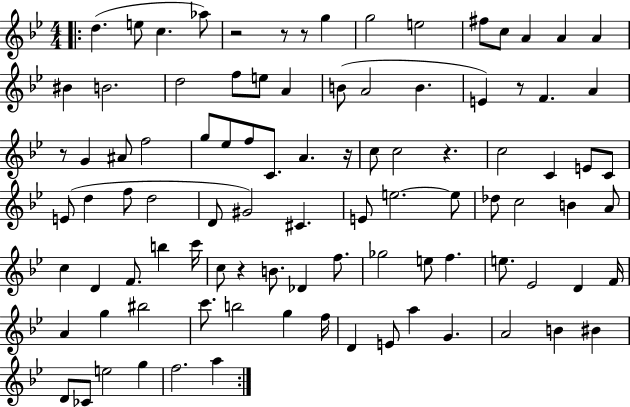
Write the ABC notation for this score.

X:1
T:
M:4/4
L:1/8
K:Bb
|: (d3 =e c3 _a) | z4 z z g2 | g4 =e4 | ^f c A2 A2 A2 |
^B2 =B6 | d4 f =e A2 | (=B A4 =B3 | =E2) z F3 A2 |
z G2 ^A f4 | g e f C3/2 A3 z/2 | c c4 z3 | c4 C2 =E C |
(=E d2 f d4 | D ^G4) ^C3 | =E =e6- =e | _d c4 =B2 A |
c2 D2 F3/2 =b2 c'/2 | c z2 =B3/2 _D2 f3/2 | _g4 =e f3 | =e3/2 _E4 D2 F/2 |
A2 g2 ^b4 | c'3/2 =b4 g2 f/2 | D2 =E a2 G3 | A4 =B2 ^B2 |
D _C =e4 g2 | f6 a2 :|